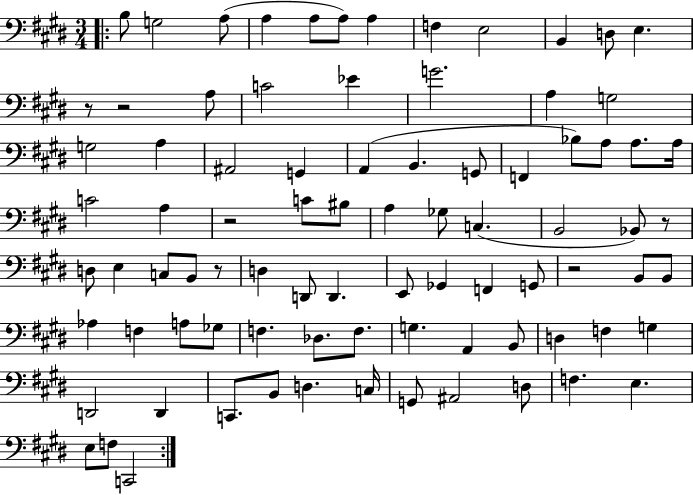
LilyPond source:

{
  \clef bass
  \numericTimeSignature
  \time 3/4
  \key e \major
  \repeat volta 2 { \bar ".|:" b8 g2 a8( | a4 a8 a8) a4 | f4 e2 | b,4 d8 e4. | \break r8 r2 a8 | c'2 ees'4 | g'2. | a4 g2 | \break g2 a4 | ais,2 g,4 | a,4( b,4. g,8 | f,4 bes8) a8 a8. a16 | \break c'2 a4 | r2 c'8 bis8 | a4 ges8 c4.( | b,2 bes,8) r8 | \break d8 e4 c8 b,8 r8 | d4 d,8 d,4. | e,8 ges,4 f,4 g,8 | r2 b,8 b,8 | \break aes4 f4 a8 ges8 | f4. des8. f8. | g4. a,4 b,8 | d4 f4 g4 | \break d,2 d,4 | c,8. b,8 d4. c16 | g,8 ais,2 d8 | f4. e4. | \break e8 f8 c,2 | }
}